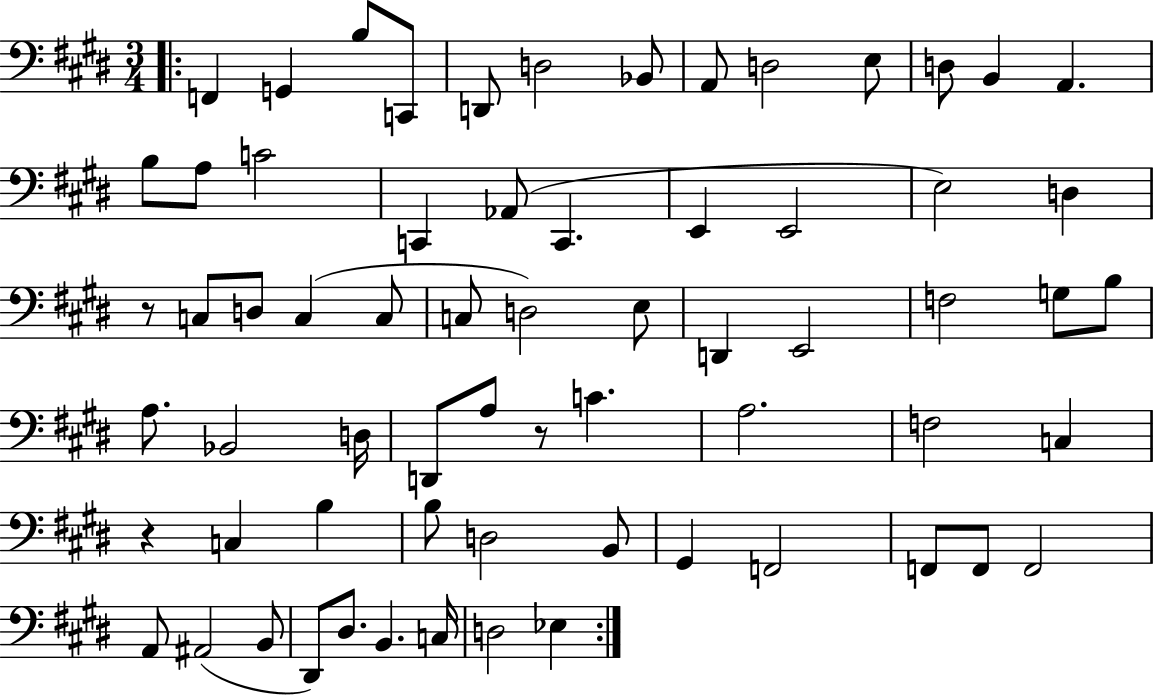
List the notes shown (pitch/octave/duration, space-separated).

F2/q G2/q B3/e C2/e D2/e D3/h Bb2/e A2/e D3/h E3/e D3/e B2/q A2/q. B3/e A3/e C4/h C2/q Ab2/e C2/q. E2/q E2/h E3/h D3/q R/e C3/e D3/e C3/q C3/e C3/e D3/h E3/e D2/q E2/h F3/h G3/e B3/e A3/e. Bb2/h D3/s D2/e A3/e R/e C4/q. A3/h. F3/h C3/q R/q C3/q B3/q B3/e D3/h B2/e G#2/q F2/h F2/e F2/e F2/h A2/e A#2/h B2/e D#2/e D#3/e. B2/q. C3/s D3/h Eb3/q